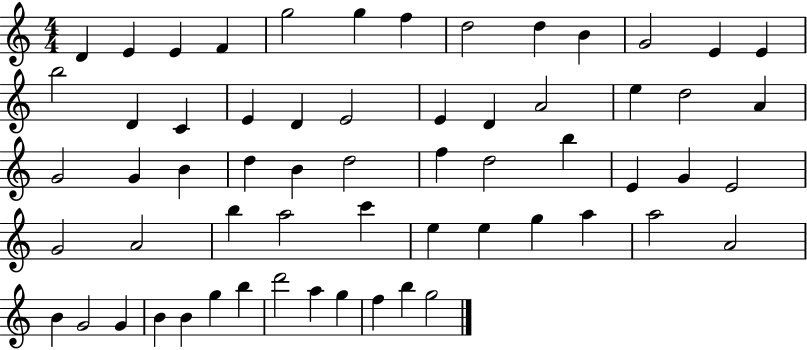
X:1
T:
M:4/4
L:1/8
K:C
D2 E2 E2 F2 | g4 g2 f2 | d4 d2 B2 | G4 E2 E2 |
b4 D2 C2 | E2 D2 E4 | E2 D2 A4 | e2 d4 A2 |
G4 G2 B2 | d2 B2 d4 | f2 d4 b2 | E2 G2 E4 |
G4 A4 | b2 a4 c'2 | e2 e2 g2 a2 | a4 A4 |
B2 G4 G2 | B2 B2 g2 b2 | d'4 a2 g2 | f2 b2 g4 |]